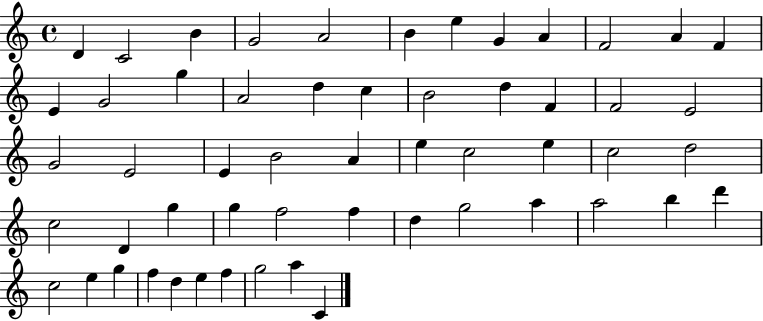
X:1
T:
M:C
L:1/8
K:C
D2 C4 B2 | G4 A4 | B2 e2 G2 A2 | F4 A2 F2 |
E2 G4 g2 | A4 d2 c2 | B4 d2 F2 | F4 E4 |
G4 E4 | E2 B4 A2 | e2 c4 e2 | c4 d4 |
c4 D2 g2 | g2 f4 f2 | d2 g4 a2 | a4 b2 d'2 |
c4 e2 g2 | f2 d2 e2 f2 | g4 a2 C2 |]